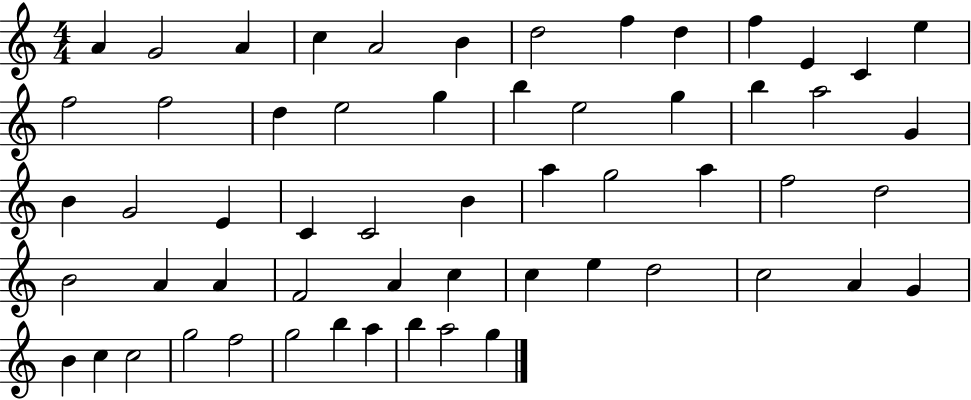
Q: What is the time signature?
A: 4/4